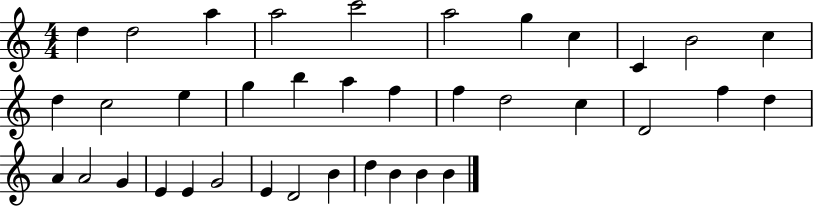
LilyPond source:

{
  \clef treble
  \numericTimeSignature
  \time 4/4
  \key c \major
  d''4 d''2 a''4 | a''2 c'''2 | a''2 g''4 c''4 | c'4 b'2 c''4 | \break d''4 c''2 e''4 | g''4 b''4 a''4 f''4 | f''4 d''2 c''4 | d'2 f''4 d''4 | \break a'4 a'2 g'4 | e'4 e'4 g'2 | e'4 d'2 b'4 | d''4 b'4 b'4 b'4 | \break \bar "|."
}